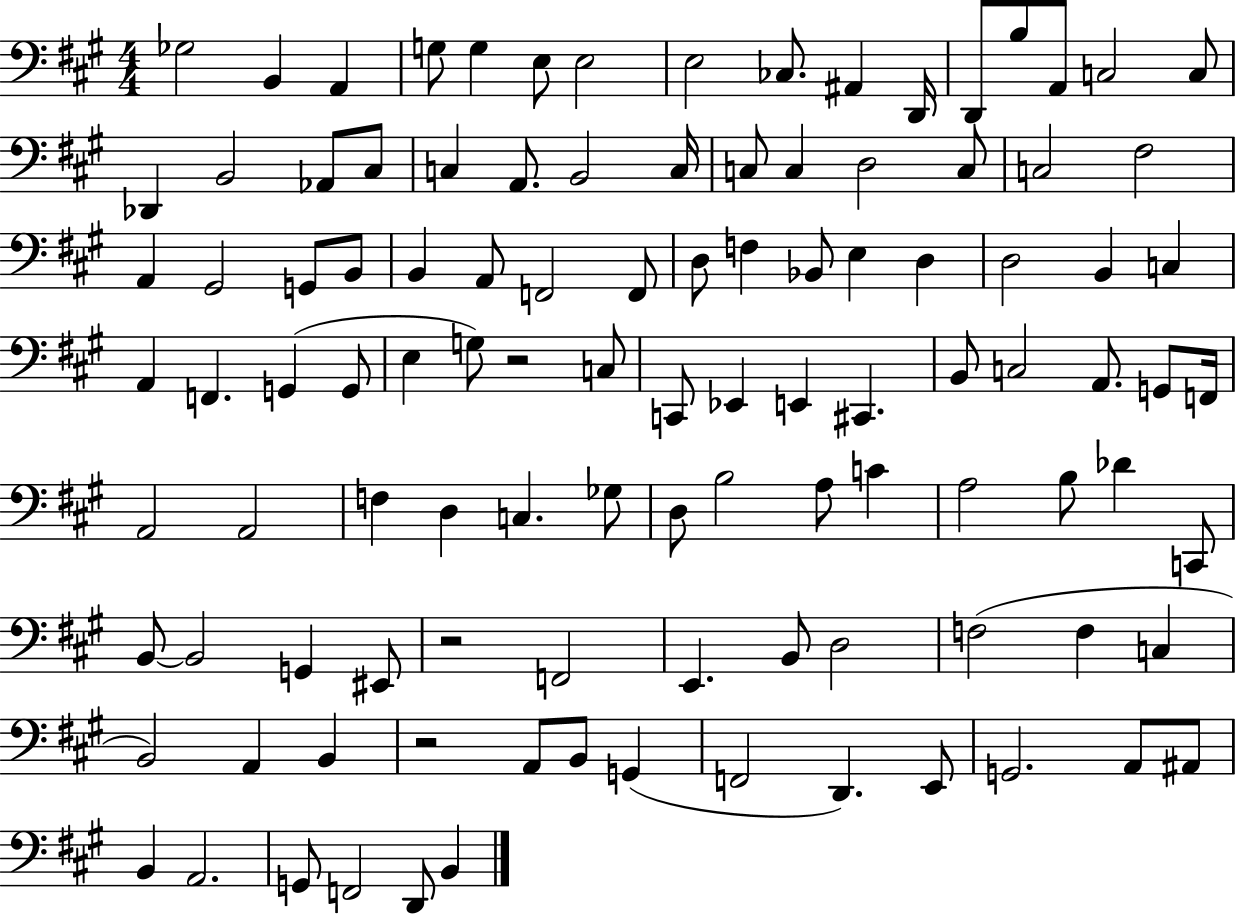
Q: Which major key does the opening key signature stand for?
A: A major